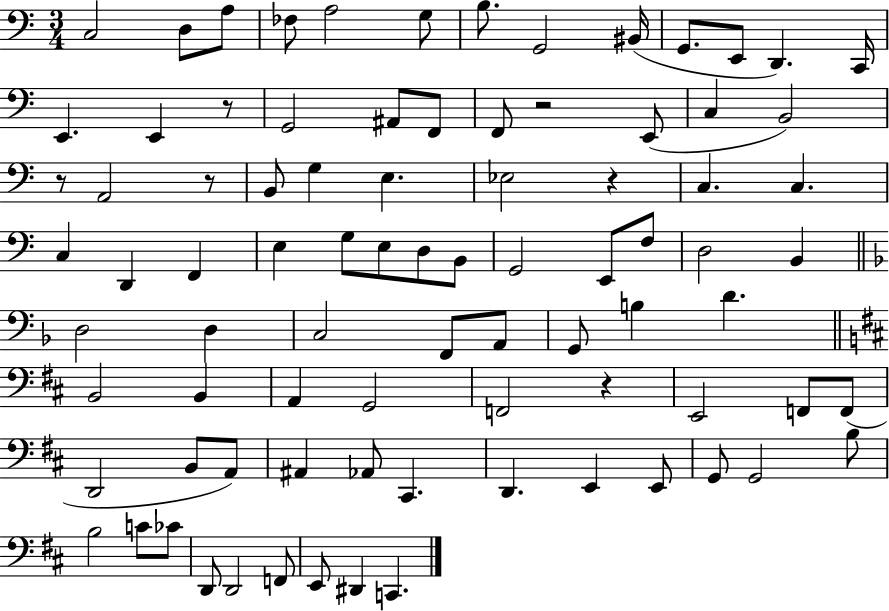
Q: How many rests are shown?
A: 6